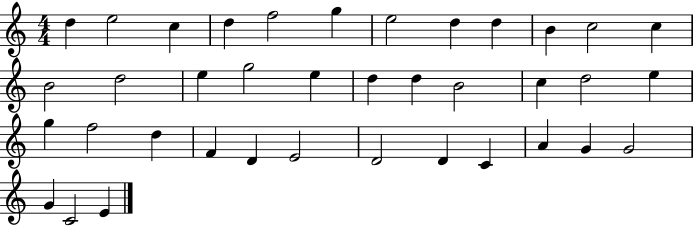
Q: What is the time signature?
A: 4/4